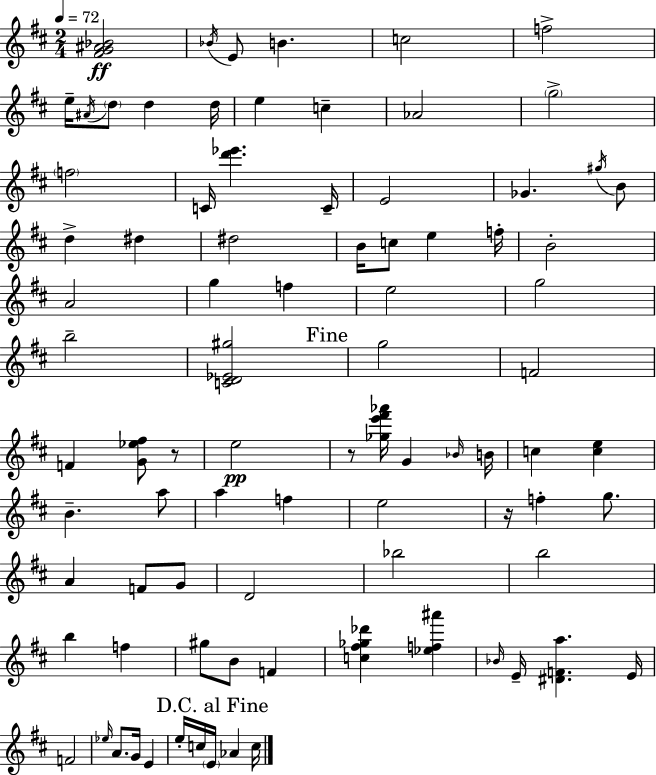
X:1
T:
M:2/4
L:1/8
Q:1/4=72
K:D
!ff![FG^A_B]4 | {/_B/2} E =B3 | =c4 | !accent!=f4 |
!tenuto!e/2 {/^A/2} d d2 d/2 | e2 !tenuto!=c2 | _A4 | !accent!g4 |
=f4 | =C/2 [d'_e']3 !tenuto!=C/2 | E4 | _G3 {/^g/2} B |
!accent!d2 ^d2 | ^d4 | B/2 =c e2 .=f/2 | .B4 |
A4 | g2 =f2 | e4 | g4 |
!tenuto!b4 | [=CD_E^g]4 "^Fine"| g4 | =F4 |
=F2 [G_e^f] z | !pp!e4 | z [_ge'f'_a']/2 =G2 {_B/2} =B/2 | =c2 [=ce]2 |
!tenuto!B3 a | a2 =f2 | e4 | z/2 .=f2 g3/2 |
A2 =F G | D4 | _b4 | b4 |
b2 =f2 | ^g B =F2 | [=cf_g_d']2 [_e=f^a']2 | {_B/2} !tenuto!E/2 [^D=Fa]3 E/2 |
=F4 | {_e/2} A3/2 G/2 =E2 | .e/2 =c/2 E/2 _A2 =c/2 "^D.C. al Fine"|]